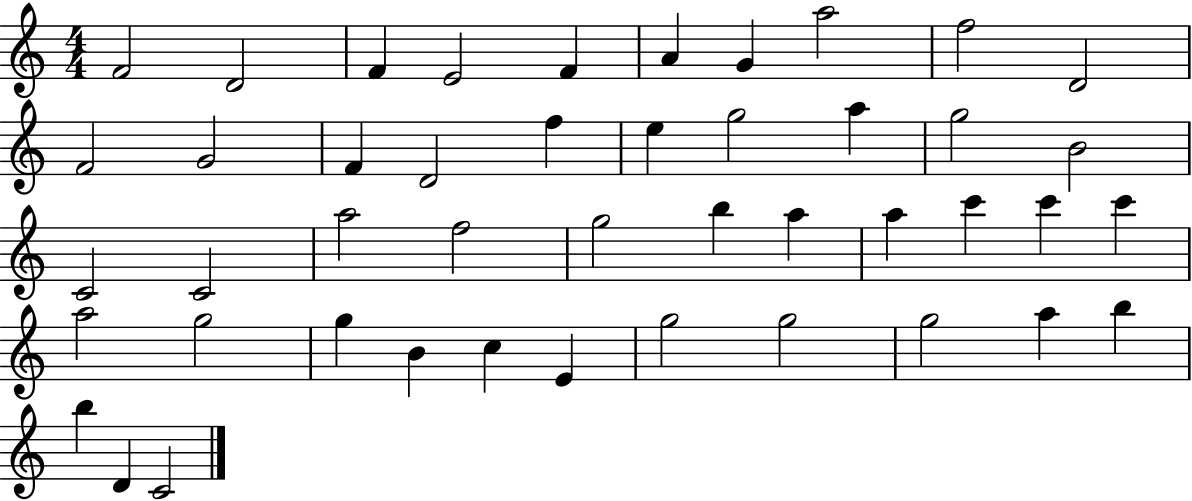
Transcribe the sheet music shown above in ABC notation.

X:1
T:
M:4/4
L:1/8
K:C
F4 D4 | F2 E4 F2 | A2 G2 a4 | f4 D4 |
F4 G4 | F2 D4 f2 | e2 g4 a2 | g4 B4 |
C4 C4 | a4 f4 | g4 b2 a2 | a2 c'2 c'2 c'2 |
a4 g4 | g2 B2 c2 E2 | g4 g4 | g4 a2 b2 |
b2 D2 C4 |]